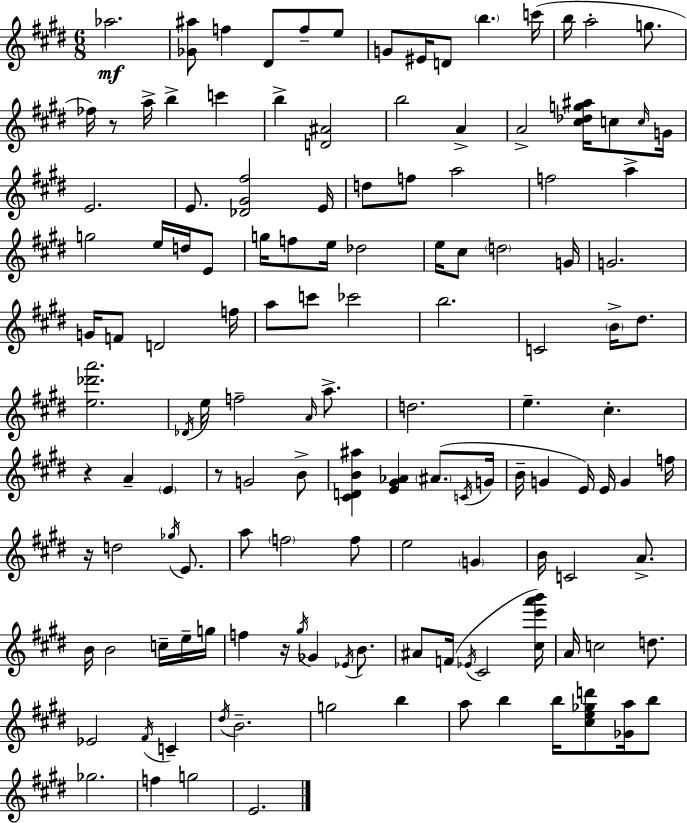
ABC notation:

X:1
T:
M:6/8
L:1/8
K:E
!mf!_a6 | [_G^a] =f2 D !tenuto!=f e | =G ^E/2 =D b3 (=c'/2 | b/2 .a4 =g3/2 |
_f/2) z !accent!a/2 !accent!b2 =c'2 | !accent!b2 [=D^A]4 | b4 !accent!A2 | !accent!A4 [c_d=g^a]/2 =c {=c/2} =G/2 |
E6 | E3/2 [_DGf]4 E/2 | =d =f a4 | =f4 !accent!a2 |
=g4 e/2 =d/2 E | =g/2 =f e/2 _d4 | e/2 c =d4 =G/2 | =G6 |
=G/2 =F =D4 =f/2 | a =c' _c'4 | b6 | =C4 !accent!B/2 d3/2 |
[e_d'a']6 | {/_D/2} e/2 !tenuto!=f4 {A/2} !accent!a3/2 | =d6 | !tenuto!e3 .c3 |
z2 !tenuto!A2 E2 | z =G4 !accent!B | [C=DB^a]2 [EG_A]2 (^A3/2 {/=C/2} =G/2 | !tenuto!B/2 =G2 E/2) E/2 =G2 =f/2 |
z/2 =d4 {/_g/2} E3/2 | a =f4 =f | e4 =G2 | B/2 =C4 !accent!A3/2 |
B/2 B4 !tenuto!=c/2 !tenuto!e/2 =g/2 | =f2 z/2 {/g/2} _G2 {/_E/2} B3/2 | ^A (=F/2 {/_E/2} C4 [c=e'=a'b']/2) | A/2 =c4 =d3/2 |
_E4 {/F/2} !tenuto!=C2 | {/d/2} !tenuto!B6 | =g4 b2 | a b2 b/2 [ce_g=d'] [_Ga]/2 b |
_g6 | =f2 =g4 | E6 |]